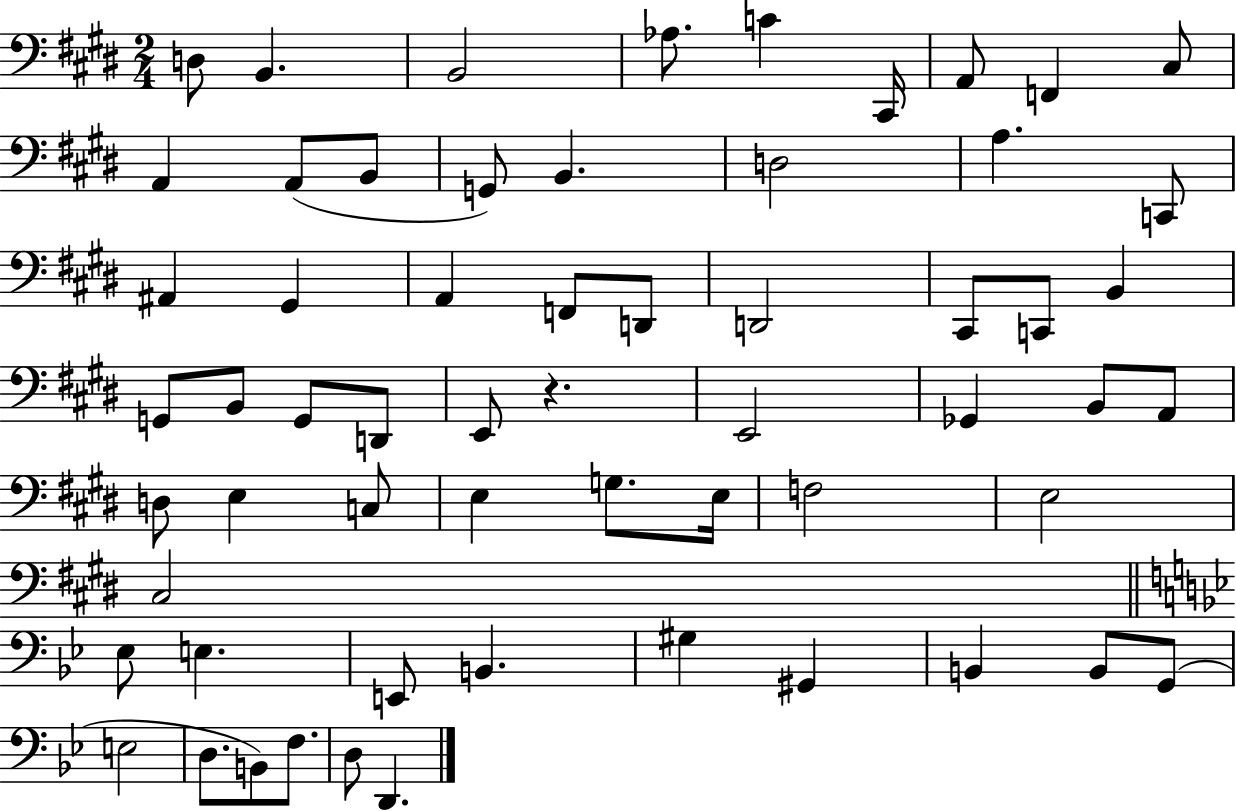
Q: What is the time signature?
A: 2/4